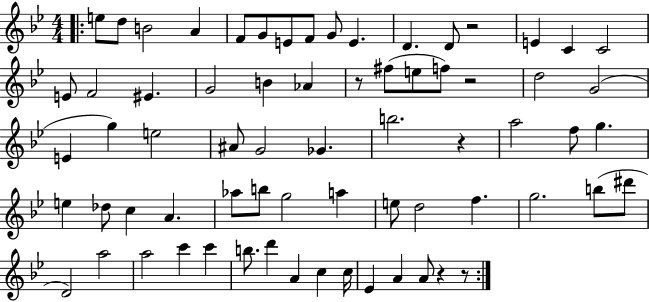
X:1
T:
M:4/4
L:1/8
K:Bb
|: =e d =B4 A2 | F G =E F G =E3 | D3 D z4 | =E2 C2 C4 |
=E F4 ^E3 | G4 =B2 _A2 | z (^f =e =f) z4 | d4 (G4 |
=E2 g2) =e4 | ^A G4 _G3 | =b6 z2 | a4 f g3 |
=e2 _d c2 A3 | _a =b g4 =a2 | =e d4 f3 | g6 (=b ^d' |
D4) a4 | a4 c'2 c'2 | =b3/2 d'2 A2 c2 c/2 | E2 A2 A z2 z :|